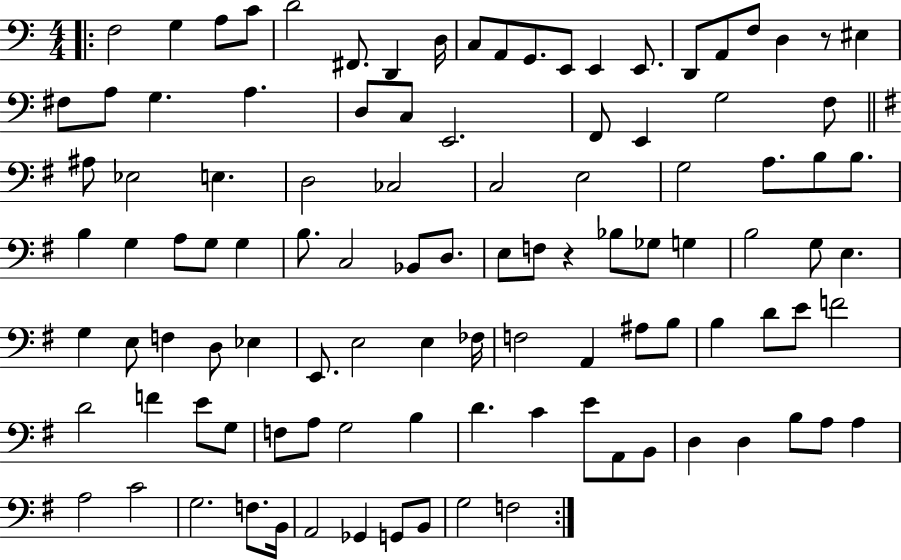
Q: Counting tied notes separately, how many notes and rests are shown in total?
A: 106